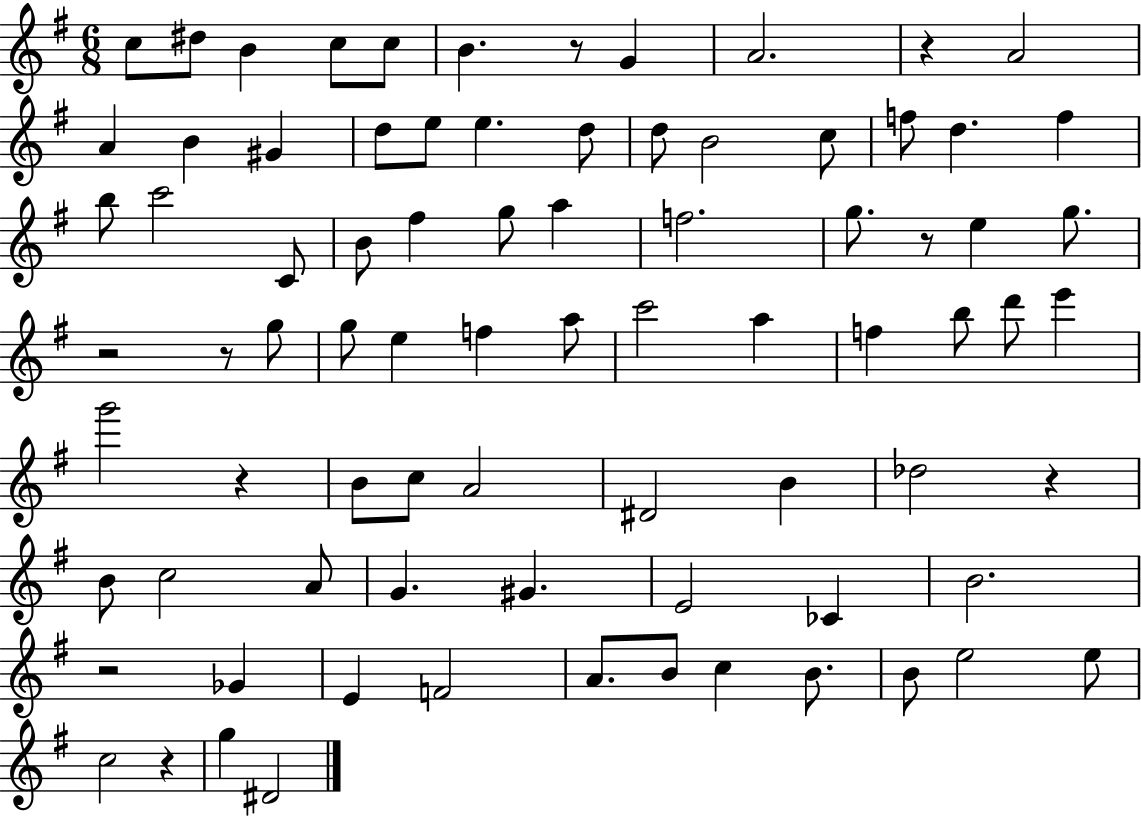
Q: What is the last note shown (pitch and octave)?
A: D#4